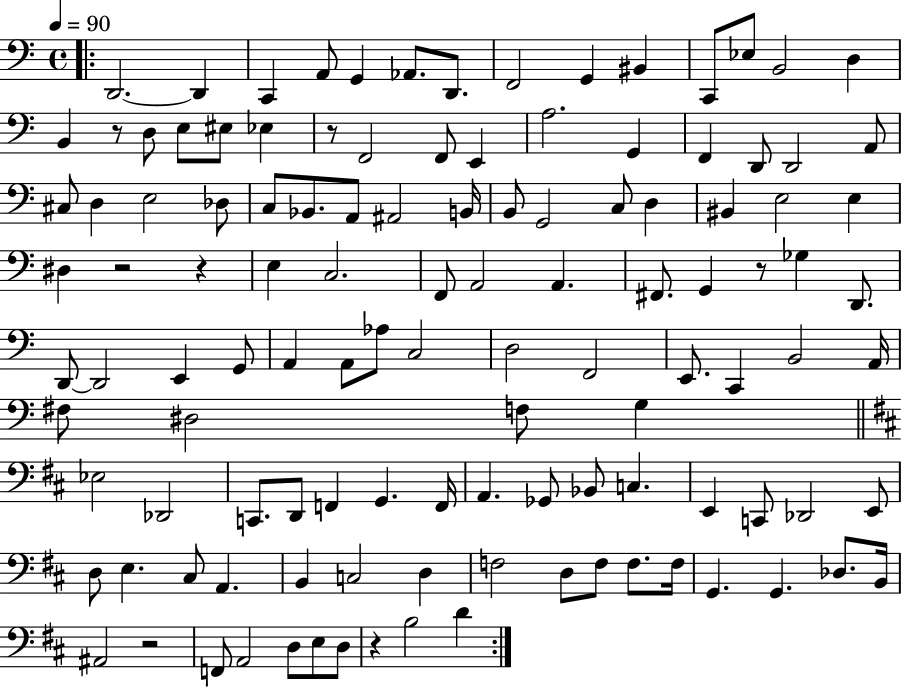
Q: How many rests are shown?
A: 7